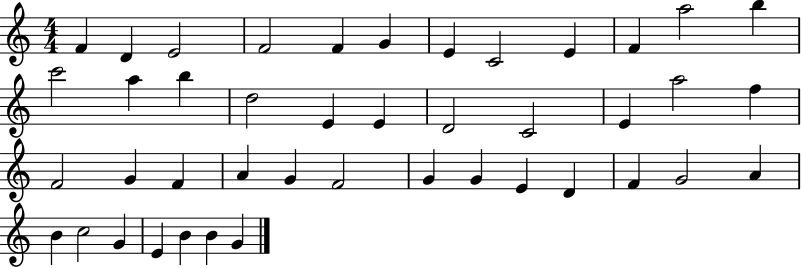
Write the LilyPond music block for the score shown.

{
  \clef treble
  \numericTimeSignature
  \time 4/4
  \key c \major
  f'4 d'4 e'2 | f'2 f'4 g'4 | e'4 c'2 e'4 | f'4 a''2 b''4 | \break c'''2 a''4 b''4 | d''2 e'4 e'4 | d'2 c'2 | e'4 a''2 f''4 | \break f'2 g'4 f'4 | a'4 g'4 f'2 | g'4 g'4 e'4 d'4 | f'4 g'2 a'4 | \break b'4 c''2 g'4 | e'4 b'4 b'4 g'4 | \bar "|."
}